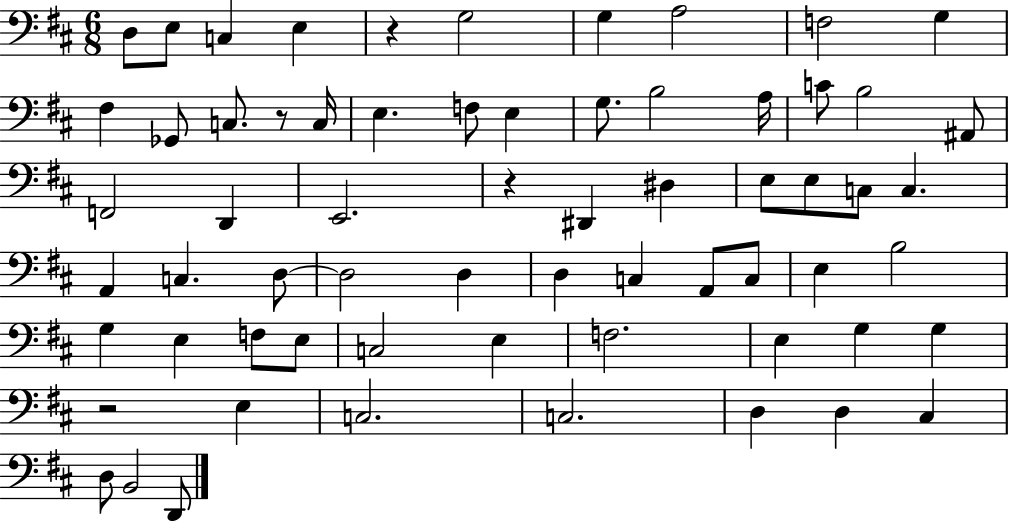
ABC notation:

X:1
T:
M:6/8
L:1/8
K:D clef=bass
D, E, =C,2 E,2 | z2 G,4 | G,2 A,4 | =F,4 G,2 |
F,2 _G,, =C,3/2 z =C,/2 | E,3 =F, E,2 | G,3/2 B,4 A,/2 | =C B,4 ^A,, |
=F,,4 D,,2 | E,,6 | z2 ^D,,2 ^D,2 | E, E, =C, =C,3 |
A,,2 =C,3 D,- | D,4 D,2 | D,2 =C,2 A,, =C, | E,2 B,4 |
G,2 E,2 =F, E, | =C,4 E,2 | =F,6 | E,2 G,2 G,2 |
z4 E,2 | =C,6 | =C,6 | D,2 D,2 C,2 |
D, B,,4 D,, |]